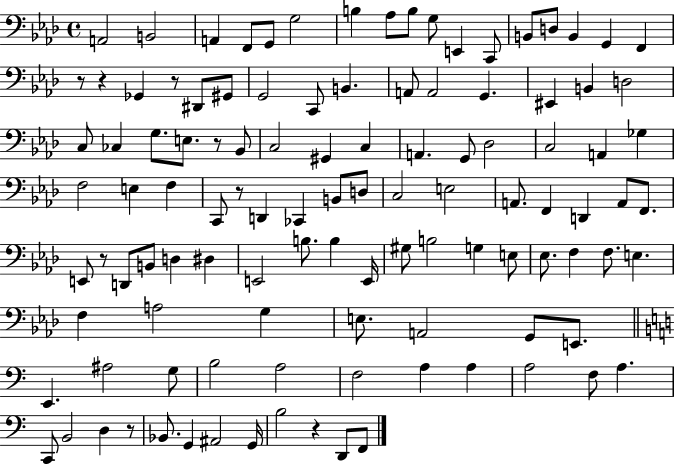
A2/h B2/h A2/q F2/e G2/e G3/h B3/q Ab3/e B3/e G3/e E2/q C2/e B2/e D3/e B2/q G2/q F2/q R/e R/q Gb2/q R/e D#2/e G#2/e G2/h C2/e B2/q. A2/e A2/h G2/q. E#2/q B2/q D3/h C3/e Cb3/q G3/e. E3/e. R/e Bb2/e C3/h G#2/q C3/q A2/q. G2/e Db3/h C3/h A2/q Gb3/q F3/h E3/q F3/q C2/e R/e D2/q Cb2/q B2/e D3/e C3/h E3/h A2/e. F2/q D2/q A2/e F2/e. E2/e R/e D2/e B2/e D3/q D#3/q E2/h B3/e. B3/q E2/s G#3/e B3/h G3/q E3/e Eb3/e. F3/q F3/e. E3/q. F3/q A3/h G3/q E3/e. A2/h G2/e E2/e. E2/q. A#3/h G3/e B3/h A3/h F3/h A3/q A3/q A3/h F3/e A3/q. C2/e B2/h D3/q R/e Bb2/e. G2/q A#2/h G2/s B3/h R/q D2/e F2/e